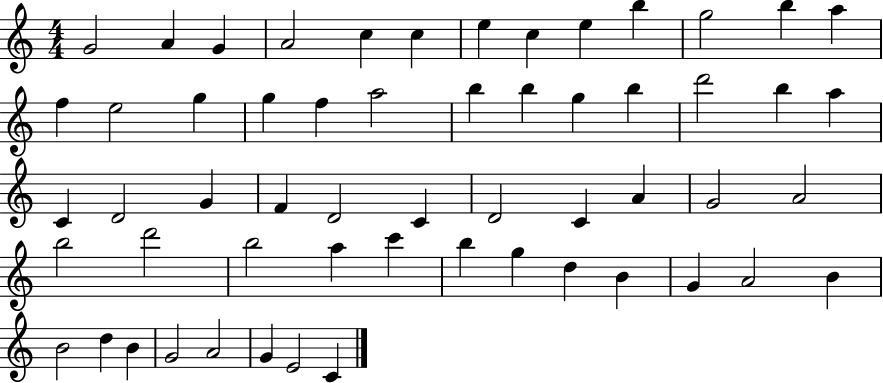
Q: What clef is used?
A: treble